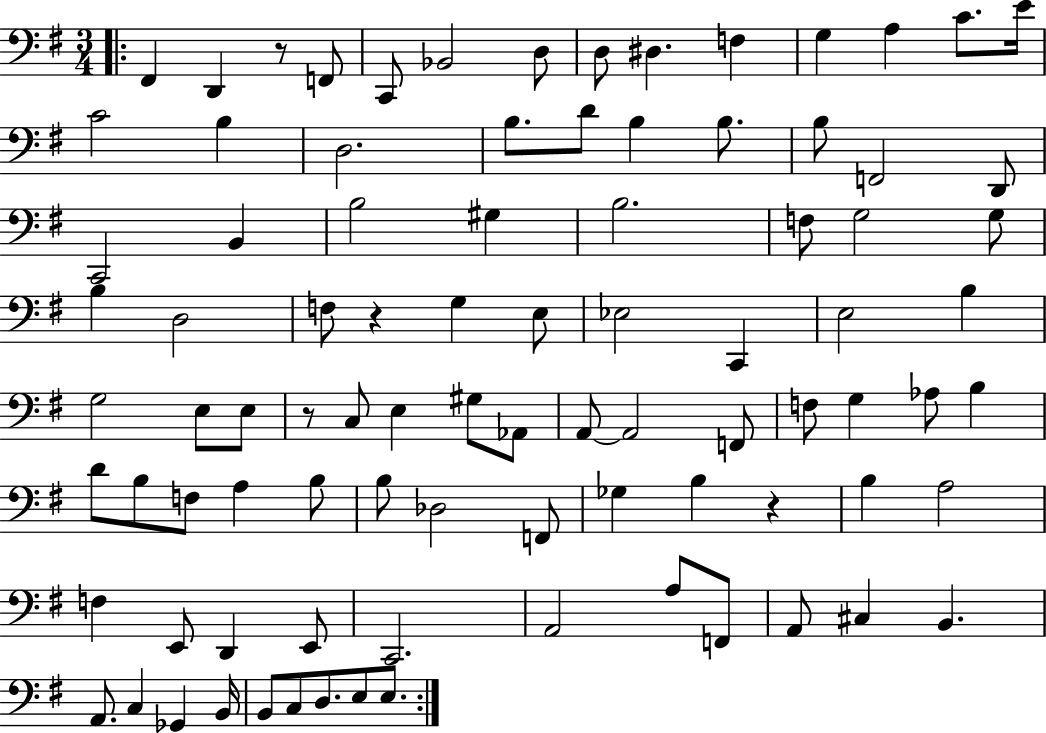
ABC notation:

X:1
T:
M:3/4
L:1/8
K:G clef=bass
|: F,,2 D,,2 z =F,, | C,, _B,,4 D, | D, ^D,3 =F,2 | G,2 A,2 C3/2 E/2 |
C4 B,2 | D,6 | B,3/2 D B,2 B,3/2 | B, =F,,4 D,, |
C,,4 B,,2 | B,4 ^G,2 | B,6 | =F, G,4 G, |
B,2 D,4 | =F, z2 G,2 E, | _E,4 C,,2 | E,4 B,2 |
G,4 E, E, | z C, E,2 ^G, _A,, | A,,- A,,4 =F,, | =F, G,2 _A, B,2 |
D B, =F, A,2 B, | B, _D,4 =F,, | _G,2 B,2 z2 | B,2 A,4 |
=F,2 E,, D,,2 E,, | C,,6 | A,,4 A, =F,, | A,, ^C,2 B,,3 |
A,,3/2 C,2 _G,,2 B,,/2 | B,, C, D,3/2 E, E,3/2 :|